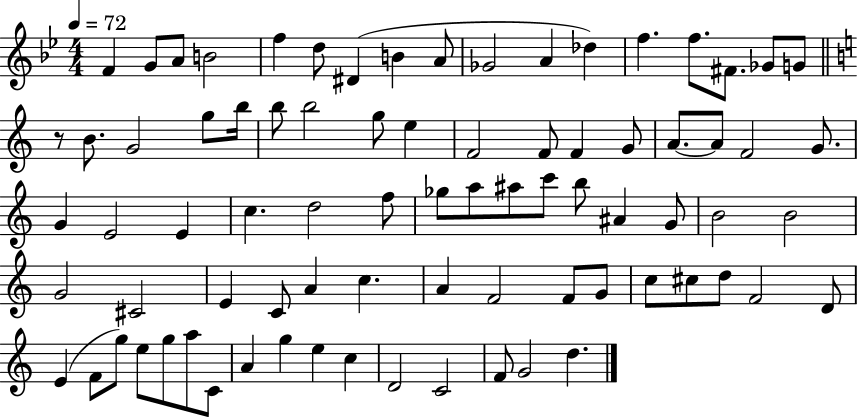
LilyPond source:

{
  \clef treble
  \numericTimeSignature
  \time 4/4
  \key bes \major
  \tempo 4 = 72
  f'4 g'8 a'8 b'2 | f''4 d''8 dis'4( b'4 a'8 | ges'2 a'4 des''4) | f''4. f''8. fis'8. ges'8 g'8 | \break \bar "||" \break \key c \major r8 b'8. g'2 g''8 b''16 | b''8 b''2 g''8 e''4 | f'2 f'8 f'4 g'8 | a'8.~ a'8 f'2 g'8. | \break g'4 e'2 e'4 | c''4. d''2 f''8 | ges''8 a''8 ais''8 c'''8 b''8 ais'4 g'8 | b'2 b'2 | \break g'2 cis'2 | e'4 c'8 a'4 c''4. | a'4 f'2 f'8 g'8 | c''8 cis''8 d''8 f'2 d'8 | \break e'4( f'8 g''8) e''8 g''8 a''8 c'8 | a'4 g''4 e''4 c''4 | d'2 c'2 | f'8 g'2 d''4. | \break \bar "|."
}